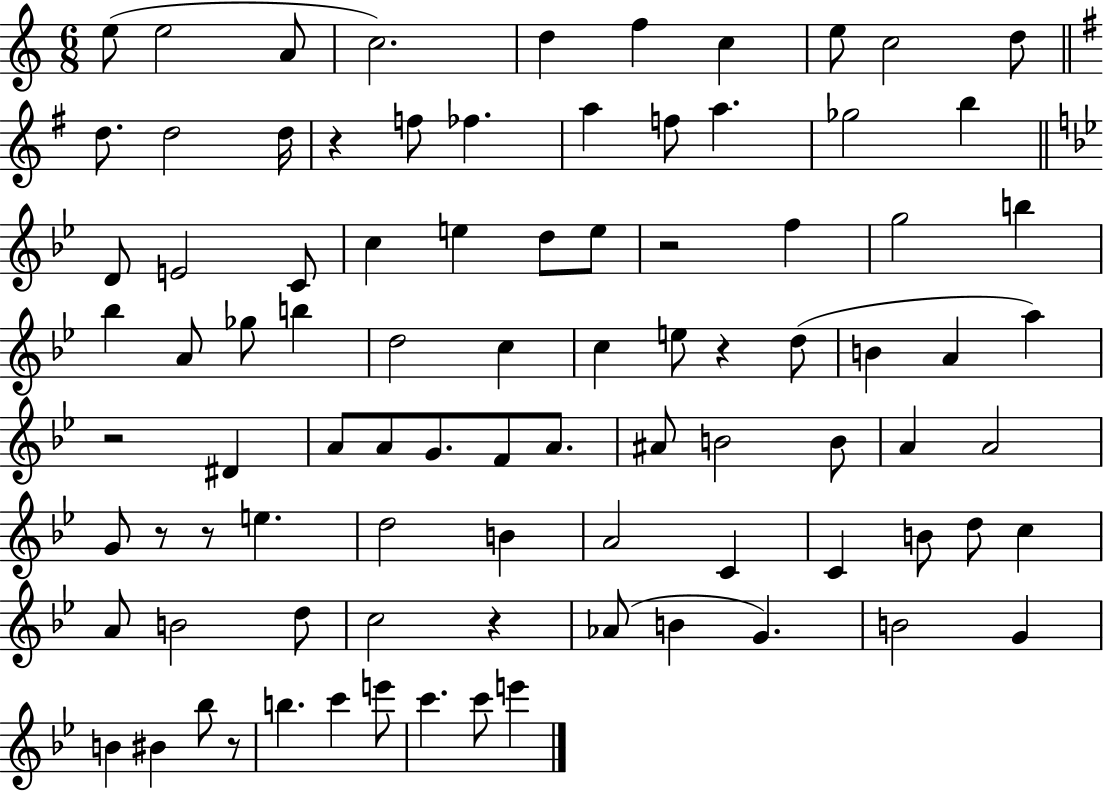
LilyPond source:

{
  \clef treble
  \numericTimeSignature
  \time 6/8
  \key c \major
  e''8( e''2 a'8 | c''2.) | d''4 f''4 c''4 | e''8 c''2 d''8 | \break \bar "||" \break \key g \major d''8. d''2 d''16 | r4 f''8 fes''4. | a''4 f''8 a''4. | ges''2 b''4 | \break \bar "||" \break \key g \minor d'8 e'2 c'8 | c''4 e''4 d''8 e''8 | r2 f''4 | g''2 b''4 | \break bes''4 a'8 ges''8 b''4 | d''2 c''4 | c''4 e''8 r4 d''8( | b'4 a'4 a''4) | \break r2 dis'4 | a'8 a'8 g'8. f'8 a'8. | ais'8 b'2 b'8 | a'4 a'2 | \break g'8 r8 r8 e''4. | d''2 b'4 | a'2 c'4 | c'4 b'8 d''8 c''4 | \break a'8 b'2 d''8 | c''2 r4 | aes'8( b'4 g'4.) | b'2 g'4 | \break b'4 bis'4 bes''8 r8 | b''4. c'''4 e'''8 | c'''4. c'''8 e'''4 | \bar "|."
}